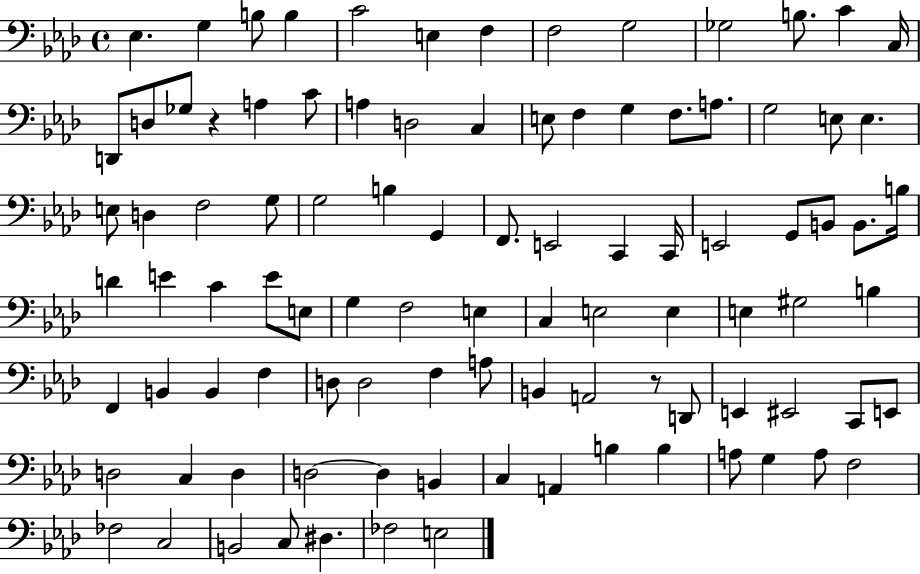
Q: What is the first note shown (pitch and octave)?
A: Eb3